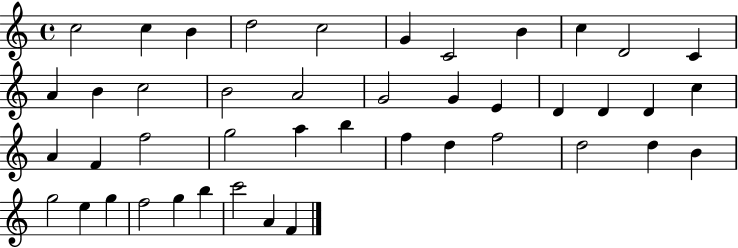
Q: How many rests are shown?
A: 0